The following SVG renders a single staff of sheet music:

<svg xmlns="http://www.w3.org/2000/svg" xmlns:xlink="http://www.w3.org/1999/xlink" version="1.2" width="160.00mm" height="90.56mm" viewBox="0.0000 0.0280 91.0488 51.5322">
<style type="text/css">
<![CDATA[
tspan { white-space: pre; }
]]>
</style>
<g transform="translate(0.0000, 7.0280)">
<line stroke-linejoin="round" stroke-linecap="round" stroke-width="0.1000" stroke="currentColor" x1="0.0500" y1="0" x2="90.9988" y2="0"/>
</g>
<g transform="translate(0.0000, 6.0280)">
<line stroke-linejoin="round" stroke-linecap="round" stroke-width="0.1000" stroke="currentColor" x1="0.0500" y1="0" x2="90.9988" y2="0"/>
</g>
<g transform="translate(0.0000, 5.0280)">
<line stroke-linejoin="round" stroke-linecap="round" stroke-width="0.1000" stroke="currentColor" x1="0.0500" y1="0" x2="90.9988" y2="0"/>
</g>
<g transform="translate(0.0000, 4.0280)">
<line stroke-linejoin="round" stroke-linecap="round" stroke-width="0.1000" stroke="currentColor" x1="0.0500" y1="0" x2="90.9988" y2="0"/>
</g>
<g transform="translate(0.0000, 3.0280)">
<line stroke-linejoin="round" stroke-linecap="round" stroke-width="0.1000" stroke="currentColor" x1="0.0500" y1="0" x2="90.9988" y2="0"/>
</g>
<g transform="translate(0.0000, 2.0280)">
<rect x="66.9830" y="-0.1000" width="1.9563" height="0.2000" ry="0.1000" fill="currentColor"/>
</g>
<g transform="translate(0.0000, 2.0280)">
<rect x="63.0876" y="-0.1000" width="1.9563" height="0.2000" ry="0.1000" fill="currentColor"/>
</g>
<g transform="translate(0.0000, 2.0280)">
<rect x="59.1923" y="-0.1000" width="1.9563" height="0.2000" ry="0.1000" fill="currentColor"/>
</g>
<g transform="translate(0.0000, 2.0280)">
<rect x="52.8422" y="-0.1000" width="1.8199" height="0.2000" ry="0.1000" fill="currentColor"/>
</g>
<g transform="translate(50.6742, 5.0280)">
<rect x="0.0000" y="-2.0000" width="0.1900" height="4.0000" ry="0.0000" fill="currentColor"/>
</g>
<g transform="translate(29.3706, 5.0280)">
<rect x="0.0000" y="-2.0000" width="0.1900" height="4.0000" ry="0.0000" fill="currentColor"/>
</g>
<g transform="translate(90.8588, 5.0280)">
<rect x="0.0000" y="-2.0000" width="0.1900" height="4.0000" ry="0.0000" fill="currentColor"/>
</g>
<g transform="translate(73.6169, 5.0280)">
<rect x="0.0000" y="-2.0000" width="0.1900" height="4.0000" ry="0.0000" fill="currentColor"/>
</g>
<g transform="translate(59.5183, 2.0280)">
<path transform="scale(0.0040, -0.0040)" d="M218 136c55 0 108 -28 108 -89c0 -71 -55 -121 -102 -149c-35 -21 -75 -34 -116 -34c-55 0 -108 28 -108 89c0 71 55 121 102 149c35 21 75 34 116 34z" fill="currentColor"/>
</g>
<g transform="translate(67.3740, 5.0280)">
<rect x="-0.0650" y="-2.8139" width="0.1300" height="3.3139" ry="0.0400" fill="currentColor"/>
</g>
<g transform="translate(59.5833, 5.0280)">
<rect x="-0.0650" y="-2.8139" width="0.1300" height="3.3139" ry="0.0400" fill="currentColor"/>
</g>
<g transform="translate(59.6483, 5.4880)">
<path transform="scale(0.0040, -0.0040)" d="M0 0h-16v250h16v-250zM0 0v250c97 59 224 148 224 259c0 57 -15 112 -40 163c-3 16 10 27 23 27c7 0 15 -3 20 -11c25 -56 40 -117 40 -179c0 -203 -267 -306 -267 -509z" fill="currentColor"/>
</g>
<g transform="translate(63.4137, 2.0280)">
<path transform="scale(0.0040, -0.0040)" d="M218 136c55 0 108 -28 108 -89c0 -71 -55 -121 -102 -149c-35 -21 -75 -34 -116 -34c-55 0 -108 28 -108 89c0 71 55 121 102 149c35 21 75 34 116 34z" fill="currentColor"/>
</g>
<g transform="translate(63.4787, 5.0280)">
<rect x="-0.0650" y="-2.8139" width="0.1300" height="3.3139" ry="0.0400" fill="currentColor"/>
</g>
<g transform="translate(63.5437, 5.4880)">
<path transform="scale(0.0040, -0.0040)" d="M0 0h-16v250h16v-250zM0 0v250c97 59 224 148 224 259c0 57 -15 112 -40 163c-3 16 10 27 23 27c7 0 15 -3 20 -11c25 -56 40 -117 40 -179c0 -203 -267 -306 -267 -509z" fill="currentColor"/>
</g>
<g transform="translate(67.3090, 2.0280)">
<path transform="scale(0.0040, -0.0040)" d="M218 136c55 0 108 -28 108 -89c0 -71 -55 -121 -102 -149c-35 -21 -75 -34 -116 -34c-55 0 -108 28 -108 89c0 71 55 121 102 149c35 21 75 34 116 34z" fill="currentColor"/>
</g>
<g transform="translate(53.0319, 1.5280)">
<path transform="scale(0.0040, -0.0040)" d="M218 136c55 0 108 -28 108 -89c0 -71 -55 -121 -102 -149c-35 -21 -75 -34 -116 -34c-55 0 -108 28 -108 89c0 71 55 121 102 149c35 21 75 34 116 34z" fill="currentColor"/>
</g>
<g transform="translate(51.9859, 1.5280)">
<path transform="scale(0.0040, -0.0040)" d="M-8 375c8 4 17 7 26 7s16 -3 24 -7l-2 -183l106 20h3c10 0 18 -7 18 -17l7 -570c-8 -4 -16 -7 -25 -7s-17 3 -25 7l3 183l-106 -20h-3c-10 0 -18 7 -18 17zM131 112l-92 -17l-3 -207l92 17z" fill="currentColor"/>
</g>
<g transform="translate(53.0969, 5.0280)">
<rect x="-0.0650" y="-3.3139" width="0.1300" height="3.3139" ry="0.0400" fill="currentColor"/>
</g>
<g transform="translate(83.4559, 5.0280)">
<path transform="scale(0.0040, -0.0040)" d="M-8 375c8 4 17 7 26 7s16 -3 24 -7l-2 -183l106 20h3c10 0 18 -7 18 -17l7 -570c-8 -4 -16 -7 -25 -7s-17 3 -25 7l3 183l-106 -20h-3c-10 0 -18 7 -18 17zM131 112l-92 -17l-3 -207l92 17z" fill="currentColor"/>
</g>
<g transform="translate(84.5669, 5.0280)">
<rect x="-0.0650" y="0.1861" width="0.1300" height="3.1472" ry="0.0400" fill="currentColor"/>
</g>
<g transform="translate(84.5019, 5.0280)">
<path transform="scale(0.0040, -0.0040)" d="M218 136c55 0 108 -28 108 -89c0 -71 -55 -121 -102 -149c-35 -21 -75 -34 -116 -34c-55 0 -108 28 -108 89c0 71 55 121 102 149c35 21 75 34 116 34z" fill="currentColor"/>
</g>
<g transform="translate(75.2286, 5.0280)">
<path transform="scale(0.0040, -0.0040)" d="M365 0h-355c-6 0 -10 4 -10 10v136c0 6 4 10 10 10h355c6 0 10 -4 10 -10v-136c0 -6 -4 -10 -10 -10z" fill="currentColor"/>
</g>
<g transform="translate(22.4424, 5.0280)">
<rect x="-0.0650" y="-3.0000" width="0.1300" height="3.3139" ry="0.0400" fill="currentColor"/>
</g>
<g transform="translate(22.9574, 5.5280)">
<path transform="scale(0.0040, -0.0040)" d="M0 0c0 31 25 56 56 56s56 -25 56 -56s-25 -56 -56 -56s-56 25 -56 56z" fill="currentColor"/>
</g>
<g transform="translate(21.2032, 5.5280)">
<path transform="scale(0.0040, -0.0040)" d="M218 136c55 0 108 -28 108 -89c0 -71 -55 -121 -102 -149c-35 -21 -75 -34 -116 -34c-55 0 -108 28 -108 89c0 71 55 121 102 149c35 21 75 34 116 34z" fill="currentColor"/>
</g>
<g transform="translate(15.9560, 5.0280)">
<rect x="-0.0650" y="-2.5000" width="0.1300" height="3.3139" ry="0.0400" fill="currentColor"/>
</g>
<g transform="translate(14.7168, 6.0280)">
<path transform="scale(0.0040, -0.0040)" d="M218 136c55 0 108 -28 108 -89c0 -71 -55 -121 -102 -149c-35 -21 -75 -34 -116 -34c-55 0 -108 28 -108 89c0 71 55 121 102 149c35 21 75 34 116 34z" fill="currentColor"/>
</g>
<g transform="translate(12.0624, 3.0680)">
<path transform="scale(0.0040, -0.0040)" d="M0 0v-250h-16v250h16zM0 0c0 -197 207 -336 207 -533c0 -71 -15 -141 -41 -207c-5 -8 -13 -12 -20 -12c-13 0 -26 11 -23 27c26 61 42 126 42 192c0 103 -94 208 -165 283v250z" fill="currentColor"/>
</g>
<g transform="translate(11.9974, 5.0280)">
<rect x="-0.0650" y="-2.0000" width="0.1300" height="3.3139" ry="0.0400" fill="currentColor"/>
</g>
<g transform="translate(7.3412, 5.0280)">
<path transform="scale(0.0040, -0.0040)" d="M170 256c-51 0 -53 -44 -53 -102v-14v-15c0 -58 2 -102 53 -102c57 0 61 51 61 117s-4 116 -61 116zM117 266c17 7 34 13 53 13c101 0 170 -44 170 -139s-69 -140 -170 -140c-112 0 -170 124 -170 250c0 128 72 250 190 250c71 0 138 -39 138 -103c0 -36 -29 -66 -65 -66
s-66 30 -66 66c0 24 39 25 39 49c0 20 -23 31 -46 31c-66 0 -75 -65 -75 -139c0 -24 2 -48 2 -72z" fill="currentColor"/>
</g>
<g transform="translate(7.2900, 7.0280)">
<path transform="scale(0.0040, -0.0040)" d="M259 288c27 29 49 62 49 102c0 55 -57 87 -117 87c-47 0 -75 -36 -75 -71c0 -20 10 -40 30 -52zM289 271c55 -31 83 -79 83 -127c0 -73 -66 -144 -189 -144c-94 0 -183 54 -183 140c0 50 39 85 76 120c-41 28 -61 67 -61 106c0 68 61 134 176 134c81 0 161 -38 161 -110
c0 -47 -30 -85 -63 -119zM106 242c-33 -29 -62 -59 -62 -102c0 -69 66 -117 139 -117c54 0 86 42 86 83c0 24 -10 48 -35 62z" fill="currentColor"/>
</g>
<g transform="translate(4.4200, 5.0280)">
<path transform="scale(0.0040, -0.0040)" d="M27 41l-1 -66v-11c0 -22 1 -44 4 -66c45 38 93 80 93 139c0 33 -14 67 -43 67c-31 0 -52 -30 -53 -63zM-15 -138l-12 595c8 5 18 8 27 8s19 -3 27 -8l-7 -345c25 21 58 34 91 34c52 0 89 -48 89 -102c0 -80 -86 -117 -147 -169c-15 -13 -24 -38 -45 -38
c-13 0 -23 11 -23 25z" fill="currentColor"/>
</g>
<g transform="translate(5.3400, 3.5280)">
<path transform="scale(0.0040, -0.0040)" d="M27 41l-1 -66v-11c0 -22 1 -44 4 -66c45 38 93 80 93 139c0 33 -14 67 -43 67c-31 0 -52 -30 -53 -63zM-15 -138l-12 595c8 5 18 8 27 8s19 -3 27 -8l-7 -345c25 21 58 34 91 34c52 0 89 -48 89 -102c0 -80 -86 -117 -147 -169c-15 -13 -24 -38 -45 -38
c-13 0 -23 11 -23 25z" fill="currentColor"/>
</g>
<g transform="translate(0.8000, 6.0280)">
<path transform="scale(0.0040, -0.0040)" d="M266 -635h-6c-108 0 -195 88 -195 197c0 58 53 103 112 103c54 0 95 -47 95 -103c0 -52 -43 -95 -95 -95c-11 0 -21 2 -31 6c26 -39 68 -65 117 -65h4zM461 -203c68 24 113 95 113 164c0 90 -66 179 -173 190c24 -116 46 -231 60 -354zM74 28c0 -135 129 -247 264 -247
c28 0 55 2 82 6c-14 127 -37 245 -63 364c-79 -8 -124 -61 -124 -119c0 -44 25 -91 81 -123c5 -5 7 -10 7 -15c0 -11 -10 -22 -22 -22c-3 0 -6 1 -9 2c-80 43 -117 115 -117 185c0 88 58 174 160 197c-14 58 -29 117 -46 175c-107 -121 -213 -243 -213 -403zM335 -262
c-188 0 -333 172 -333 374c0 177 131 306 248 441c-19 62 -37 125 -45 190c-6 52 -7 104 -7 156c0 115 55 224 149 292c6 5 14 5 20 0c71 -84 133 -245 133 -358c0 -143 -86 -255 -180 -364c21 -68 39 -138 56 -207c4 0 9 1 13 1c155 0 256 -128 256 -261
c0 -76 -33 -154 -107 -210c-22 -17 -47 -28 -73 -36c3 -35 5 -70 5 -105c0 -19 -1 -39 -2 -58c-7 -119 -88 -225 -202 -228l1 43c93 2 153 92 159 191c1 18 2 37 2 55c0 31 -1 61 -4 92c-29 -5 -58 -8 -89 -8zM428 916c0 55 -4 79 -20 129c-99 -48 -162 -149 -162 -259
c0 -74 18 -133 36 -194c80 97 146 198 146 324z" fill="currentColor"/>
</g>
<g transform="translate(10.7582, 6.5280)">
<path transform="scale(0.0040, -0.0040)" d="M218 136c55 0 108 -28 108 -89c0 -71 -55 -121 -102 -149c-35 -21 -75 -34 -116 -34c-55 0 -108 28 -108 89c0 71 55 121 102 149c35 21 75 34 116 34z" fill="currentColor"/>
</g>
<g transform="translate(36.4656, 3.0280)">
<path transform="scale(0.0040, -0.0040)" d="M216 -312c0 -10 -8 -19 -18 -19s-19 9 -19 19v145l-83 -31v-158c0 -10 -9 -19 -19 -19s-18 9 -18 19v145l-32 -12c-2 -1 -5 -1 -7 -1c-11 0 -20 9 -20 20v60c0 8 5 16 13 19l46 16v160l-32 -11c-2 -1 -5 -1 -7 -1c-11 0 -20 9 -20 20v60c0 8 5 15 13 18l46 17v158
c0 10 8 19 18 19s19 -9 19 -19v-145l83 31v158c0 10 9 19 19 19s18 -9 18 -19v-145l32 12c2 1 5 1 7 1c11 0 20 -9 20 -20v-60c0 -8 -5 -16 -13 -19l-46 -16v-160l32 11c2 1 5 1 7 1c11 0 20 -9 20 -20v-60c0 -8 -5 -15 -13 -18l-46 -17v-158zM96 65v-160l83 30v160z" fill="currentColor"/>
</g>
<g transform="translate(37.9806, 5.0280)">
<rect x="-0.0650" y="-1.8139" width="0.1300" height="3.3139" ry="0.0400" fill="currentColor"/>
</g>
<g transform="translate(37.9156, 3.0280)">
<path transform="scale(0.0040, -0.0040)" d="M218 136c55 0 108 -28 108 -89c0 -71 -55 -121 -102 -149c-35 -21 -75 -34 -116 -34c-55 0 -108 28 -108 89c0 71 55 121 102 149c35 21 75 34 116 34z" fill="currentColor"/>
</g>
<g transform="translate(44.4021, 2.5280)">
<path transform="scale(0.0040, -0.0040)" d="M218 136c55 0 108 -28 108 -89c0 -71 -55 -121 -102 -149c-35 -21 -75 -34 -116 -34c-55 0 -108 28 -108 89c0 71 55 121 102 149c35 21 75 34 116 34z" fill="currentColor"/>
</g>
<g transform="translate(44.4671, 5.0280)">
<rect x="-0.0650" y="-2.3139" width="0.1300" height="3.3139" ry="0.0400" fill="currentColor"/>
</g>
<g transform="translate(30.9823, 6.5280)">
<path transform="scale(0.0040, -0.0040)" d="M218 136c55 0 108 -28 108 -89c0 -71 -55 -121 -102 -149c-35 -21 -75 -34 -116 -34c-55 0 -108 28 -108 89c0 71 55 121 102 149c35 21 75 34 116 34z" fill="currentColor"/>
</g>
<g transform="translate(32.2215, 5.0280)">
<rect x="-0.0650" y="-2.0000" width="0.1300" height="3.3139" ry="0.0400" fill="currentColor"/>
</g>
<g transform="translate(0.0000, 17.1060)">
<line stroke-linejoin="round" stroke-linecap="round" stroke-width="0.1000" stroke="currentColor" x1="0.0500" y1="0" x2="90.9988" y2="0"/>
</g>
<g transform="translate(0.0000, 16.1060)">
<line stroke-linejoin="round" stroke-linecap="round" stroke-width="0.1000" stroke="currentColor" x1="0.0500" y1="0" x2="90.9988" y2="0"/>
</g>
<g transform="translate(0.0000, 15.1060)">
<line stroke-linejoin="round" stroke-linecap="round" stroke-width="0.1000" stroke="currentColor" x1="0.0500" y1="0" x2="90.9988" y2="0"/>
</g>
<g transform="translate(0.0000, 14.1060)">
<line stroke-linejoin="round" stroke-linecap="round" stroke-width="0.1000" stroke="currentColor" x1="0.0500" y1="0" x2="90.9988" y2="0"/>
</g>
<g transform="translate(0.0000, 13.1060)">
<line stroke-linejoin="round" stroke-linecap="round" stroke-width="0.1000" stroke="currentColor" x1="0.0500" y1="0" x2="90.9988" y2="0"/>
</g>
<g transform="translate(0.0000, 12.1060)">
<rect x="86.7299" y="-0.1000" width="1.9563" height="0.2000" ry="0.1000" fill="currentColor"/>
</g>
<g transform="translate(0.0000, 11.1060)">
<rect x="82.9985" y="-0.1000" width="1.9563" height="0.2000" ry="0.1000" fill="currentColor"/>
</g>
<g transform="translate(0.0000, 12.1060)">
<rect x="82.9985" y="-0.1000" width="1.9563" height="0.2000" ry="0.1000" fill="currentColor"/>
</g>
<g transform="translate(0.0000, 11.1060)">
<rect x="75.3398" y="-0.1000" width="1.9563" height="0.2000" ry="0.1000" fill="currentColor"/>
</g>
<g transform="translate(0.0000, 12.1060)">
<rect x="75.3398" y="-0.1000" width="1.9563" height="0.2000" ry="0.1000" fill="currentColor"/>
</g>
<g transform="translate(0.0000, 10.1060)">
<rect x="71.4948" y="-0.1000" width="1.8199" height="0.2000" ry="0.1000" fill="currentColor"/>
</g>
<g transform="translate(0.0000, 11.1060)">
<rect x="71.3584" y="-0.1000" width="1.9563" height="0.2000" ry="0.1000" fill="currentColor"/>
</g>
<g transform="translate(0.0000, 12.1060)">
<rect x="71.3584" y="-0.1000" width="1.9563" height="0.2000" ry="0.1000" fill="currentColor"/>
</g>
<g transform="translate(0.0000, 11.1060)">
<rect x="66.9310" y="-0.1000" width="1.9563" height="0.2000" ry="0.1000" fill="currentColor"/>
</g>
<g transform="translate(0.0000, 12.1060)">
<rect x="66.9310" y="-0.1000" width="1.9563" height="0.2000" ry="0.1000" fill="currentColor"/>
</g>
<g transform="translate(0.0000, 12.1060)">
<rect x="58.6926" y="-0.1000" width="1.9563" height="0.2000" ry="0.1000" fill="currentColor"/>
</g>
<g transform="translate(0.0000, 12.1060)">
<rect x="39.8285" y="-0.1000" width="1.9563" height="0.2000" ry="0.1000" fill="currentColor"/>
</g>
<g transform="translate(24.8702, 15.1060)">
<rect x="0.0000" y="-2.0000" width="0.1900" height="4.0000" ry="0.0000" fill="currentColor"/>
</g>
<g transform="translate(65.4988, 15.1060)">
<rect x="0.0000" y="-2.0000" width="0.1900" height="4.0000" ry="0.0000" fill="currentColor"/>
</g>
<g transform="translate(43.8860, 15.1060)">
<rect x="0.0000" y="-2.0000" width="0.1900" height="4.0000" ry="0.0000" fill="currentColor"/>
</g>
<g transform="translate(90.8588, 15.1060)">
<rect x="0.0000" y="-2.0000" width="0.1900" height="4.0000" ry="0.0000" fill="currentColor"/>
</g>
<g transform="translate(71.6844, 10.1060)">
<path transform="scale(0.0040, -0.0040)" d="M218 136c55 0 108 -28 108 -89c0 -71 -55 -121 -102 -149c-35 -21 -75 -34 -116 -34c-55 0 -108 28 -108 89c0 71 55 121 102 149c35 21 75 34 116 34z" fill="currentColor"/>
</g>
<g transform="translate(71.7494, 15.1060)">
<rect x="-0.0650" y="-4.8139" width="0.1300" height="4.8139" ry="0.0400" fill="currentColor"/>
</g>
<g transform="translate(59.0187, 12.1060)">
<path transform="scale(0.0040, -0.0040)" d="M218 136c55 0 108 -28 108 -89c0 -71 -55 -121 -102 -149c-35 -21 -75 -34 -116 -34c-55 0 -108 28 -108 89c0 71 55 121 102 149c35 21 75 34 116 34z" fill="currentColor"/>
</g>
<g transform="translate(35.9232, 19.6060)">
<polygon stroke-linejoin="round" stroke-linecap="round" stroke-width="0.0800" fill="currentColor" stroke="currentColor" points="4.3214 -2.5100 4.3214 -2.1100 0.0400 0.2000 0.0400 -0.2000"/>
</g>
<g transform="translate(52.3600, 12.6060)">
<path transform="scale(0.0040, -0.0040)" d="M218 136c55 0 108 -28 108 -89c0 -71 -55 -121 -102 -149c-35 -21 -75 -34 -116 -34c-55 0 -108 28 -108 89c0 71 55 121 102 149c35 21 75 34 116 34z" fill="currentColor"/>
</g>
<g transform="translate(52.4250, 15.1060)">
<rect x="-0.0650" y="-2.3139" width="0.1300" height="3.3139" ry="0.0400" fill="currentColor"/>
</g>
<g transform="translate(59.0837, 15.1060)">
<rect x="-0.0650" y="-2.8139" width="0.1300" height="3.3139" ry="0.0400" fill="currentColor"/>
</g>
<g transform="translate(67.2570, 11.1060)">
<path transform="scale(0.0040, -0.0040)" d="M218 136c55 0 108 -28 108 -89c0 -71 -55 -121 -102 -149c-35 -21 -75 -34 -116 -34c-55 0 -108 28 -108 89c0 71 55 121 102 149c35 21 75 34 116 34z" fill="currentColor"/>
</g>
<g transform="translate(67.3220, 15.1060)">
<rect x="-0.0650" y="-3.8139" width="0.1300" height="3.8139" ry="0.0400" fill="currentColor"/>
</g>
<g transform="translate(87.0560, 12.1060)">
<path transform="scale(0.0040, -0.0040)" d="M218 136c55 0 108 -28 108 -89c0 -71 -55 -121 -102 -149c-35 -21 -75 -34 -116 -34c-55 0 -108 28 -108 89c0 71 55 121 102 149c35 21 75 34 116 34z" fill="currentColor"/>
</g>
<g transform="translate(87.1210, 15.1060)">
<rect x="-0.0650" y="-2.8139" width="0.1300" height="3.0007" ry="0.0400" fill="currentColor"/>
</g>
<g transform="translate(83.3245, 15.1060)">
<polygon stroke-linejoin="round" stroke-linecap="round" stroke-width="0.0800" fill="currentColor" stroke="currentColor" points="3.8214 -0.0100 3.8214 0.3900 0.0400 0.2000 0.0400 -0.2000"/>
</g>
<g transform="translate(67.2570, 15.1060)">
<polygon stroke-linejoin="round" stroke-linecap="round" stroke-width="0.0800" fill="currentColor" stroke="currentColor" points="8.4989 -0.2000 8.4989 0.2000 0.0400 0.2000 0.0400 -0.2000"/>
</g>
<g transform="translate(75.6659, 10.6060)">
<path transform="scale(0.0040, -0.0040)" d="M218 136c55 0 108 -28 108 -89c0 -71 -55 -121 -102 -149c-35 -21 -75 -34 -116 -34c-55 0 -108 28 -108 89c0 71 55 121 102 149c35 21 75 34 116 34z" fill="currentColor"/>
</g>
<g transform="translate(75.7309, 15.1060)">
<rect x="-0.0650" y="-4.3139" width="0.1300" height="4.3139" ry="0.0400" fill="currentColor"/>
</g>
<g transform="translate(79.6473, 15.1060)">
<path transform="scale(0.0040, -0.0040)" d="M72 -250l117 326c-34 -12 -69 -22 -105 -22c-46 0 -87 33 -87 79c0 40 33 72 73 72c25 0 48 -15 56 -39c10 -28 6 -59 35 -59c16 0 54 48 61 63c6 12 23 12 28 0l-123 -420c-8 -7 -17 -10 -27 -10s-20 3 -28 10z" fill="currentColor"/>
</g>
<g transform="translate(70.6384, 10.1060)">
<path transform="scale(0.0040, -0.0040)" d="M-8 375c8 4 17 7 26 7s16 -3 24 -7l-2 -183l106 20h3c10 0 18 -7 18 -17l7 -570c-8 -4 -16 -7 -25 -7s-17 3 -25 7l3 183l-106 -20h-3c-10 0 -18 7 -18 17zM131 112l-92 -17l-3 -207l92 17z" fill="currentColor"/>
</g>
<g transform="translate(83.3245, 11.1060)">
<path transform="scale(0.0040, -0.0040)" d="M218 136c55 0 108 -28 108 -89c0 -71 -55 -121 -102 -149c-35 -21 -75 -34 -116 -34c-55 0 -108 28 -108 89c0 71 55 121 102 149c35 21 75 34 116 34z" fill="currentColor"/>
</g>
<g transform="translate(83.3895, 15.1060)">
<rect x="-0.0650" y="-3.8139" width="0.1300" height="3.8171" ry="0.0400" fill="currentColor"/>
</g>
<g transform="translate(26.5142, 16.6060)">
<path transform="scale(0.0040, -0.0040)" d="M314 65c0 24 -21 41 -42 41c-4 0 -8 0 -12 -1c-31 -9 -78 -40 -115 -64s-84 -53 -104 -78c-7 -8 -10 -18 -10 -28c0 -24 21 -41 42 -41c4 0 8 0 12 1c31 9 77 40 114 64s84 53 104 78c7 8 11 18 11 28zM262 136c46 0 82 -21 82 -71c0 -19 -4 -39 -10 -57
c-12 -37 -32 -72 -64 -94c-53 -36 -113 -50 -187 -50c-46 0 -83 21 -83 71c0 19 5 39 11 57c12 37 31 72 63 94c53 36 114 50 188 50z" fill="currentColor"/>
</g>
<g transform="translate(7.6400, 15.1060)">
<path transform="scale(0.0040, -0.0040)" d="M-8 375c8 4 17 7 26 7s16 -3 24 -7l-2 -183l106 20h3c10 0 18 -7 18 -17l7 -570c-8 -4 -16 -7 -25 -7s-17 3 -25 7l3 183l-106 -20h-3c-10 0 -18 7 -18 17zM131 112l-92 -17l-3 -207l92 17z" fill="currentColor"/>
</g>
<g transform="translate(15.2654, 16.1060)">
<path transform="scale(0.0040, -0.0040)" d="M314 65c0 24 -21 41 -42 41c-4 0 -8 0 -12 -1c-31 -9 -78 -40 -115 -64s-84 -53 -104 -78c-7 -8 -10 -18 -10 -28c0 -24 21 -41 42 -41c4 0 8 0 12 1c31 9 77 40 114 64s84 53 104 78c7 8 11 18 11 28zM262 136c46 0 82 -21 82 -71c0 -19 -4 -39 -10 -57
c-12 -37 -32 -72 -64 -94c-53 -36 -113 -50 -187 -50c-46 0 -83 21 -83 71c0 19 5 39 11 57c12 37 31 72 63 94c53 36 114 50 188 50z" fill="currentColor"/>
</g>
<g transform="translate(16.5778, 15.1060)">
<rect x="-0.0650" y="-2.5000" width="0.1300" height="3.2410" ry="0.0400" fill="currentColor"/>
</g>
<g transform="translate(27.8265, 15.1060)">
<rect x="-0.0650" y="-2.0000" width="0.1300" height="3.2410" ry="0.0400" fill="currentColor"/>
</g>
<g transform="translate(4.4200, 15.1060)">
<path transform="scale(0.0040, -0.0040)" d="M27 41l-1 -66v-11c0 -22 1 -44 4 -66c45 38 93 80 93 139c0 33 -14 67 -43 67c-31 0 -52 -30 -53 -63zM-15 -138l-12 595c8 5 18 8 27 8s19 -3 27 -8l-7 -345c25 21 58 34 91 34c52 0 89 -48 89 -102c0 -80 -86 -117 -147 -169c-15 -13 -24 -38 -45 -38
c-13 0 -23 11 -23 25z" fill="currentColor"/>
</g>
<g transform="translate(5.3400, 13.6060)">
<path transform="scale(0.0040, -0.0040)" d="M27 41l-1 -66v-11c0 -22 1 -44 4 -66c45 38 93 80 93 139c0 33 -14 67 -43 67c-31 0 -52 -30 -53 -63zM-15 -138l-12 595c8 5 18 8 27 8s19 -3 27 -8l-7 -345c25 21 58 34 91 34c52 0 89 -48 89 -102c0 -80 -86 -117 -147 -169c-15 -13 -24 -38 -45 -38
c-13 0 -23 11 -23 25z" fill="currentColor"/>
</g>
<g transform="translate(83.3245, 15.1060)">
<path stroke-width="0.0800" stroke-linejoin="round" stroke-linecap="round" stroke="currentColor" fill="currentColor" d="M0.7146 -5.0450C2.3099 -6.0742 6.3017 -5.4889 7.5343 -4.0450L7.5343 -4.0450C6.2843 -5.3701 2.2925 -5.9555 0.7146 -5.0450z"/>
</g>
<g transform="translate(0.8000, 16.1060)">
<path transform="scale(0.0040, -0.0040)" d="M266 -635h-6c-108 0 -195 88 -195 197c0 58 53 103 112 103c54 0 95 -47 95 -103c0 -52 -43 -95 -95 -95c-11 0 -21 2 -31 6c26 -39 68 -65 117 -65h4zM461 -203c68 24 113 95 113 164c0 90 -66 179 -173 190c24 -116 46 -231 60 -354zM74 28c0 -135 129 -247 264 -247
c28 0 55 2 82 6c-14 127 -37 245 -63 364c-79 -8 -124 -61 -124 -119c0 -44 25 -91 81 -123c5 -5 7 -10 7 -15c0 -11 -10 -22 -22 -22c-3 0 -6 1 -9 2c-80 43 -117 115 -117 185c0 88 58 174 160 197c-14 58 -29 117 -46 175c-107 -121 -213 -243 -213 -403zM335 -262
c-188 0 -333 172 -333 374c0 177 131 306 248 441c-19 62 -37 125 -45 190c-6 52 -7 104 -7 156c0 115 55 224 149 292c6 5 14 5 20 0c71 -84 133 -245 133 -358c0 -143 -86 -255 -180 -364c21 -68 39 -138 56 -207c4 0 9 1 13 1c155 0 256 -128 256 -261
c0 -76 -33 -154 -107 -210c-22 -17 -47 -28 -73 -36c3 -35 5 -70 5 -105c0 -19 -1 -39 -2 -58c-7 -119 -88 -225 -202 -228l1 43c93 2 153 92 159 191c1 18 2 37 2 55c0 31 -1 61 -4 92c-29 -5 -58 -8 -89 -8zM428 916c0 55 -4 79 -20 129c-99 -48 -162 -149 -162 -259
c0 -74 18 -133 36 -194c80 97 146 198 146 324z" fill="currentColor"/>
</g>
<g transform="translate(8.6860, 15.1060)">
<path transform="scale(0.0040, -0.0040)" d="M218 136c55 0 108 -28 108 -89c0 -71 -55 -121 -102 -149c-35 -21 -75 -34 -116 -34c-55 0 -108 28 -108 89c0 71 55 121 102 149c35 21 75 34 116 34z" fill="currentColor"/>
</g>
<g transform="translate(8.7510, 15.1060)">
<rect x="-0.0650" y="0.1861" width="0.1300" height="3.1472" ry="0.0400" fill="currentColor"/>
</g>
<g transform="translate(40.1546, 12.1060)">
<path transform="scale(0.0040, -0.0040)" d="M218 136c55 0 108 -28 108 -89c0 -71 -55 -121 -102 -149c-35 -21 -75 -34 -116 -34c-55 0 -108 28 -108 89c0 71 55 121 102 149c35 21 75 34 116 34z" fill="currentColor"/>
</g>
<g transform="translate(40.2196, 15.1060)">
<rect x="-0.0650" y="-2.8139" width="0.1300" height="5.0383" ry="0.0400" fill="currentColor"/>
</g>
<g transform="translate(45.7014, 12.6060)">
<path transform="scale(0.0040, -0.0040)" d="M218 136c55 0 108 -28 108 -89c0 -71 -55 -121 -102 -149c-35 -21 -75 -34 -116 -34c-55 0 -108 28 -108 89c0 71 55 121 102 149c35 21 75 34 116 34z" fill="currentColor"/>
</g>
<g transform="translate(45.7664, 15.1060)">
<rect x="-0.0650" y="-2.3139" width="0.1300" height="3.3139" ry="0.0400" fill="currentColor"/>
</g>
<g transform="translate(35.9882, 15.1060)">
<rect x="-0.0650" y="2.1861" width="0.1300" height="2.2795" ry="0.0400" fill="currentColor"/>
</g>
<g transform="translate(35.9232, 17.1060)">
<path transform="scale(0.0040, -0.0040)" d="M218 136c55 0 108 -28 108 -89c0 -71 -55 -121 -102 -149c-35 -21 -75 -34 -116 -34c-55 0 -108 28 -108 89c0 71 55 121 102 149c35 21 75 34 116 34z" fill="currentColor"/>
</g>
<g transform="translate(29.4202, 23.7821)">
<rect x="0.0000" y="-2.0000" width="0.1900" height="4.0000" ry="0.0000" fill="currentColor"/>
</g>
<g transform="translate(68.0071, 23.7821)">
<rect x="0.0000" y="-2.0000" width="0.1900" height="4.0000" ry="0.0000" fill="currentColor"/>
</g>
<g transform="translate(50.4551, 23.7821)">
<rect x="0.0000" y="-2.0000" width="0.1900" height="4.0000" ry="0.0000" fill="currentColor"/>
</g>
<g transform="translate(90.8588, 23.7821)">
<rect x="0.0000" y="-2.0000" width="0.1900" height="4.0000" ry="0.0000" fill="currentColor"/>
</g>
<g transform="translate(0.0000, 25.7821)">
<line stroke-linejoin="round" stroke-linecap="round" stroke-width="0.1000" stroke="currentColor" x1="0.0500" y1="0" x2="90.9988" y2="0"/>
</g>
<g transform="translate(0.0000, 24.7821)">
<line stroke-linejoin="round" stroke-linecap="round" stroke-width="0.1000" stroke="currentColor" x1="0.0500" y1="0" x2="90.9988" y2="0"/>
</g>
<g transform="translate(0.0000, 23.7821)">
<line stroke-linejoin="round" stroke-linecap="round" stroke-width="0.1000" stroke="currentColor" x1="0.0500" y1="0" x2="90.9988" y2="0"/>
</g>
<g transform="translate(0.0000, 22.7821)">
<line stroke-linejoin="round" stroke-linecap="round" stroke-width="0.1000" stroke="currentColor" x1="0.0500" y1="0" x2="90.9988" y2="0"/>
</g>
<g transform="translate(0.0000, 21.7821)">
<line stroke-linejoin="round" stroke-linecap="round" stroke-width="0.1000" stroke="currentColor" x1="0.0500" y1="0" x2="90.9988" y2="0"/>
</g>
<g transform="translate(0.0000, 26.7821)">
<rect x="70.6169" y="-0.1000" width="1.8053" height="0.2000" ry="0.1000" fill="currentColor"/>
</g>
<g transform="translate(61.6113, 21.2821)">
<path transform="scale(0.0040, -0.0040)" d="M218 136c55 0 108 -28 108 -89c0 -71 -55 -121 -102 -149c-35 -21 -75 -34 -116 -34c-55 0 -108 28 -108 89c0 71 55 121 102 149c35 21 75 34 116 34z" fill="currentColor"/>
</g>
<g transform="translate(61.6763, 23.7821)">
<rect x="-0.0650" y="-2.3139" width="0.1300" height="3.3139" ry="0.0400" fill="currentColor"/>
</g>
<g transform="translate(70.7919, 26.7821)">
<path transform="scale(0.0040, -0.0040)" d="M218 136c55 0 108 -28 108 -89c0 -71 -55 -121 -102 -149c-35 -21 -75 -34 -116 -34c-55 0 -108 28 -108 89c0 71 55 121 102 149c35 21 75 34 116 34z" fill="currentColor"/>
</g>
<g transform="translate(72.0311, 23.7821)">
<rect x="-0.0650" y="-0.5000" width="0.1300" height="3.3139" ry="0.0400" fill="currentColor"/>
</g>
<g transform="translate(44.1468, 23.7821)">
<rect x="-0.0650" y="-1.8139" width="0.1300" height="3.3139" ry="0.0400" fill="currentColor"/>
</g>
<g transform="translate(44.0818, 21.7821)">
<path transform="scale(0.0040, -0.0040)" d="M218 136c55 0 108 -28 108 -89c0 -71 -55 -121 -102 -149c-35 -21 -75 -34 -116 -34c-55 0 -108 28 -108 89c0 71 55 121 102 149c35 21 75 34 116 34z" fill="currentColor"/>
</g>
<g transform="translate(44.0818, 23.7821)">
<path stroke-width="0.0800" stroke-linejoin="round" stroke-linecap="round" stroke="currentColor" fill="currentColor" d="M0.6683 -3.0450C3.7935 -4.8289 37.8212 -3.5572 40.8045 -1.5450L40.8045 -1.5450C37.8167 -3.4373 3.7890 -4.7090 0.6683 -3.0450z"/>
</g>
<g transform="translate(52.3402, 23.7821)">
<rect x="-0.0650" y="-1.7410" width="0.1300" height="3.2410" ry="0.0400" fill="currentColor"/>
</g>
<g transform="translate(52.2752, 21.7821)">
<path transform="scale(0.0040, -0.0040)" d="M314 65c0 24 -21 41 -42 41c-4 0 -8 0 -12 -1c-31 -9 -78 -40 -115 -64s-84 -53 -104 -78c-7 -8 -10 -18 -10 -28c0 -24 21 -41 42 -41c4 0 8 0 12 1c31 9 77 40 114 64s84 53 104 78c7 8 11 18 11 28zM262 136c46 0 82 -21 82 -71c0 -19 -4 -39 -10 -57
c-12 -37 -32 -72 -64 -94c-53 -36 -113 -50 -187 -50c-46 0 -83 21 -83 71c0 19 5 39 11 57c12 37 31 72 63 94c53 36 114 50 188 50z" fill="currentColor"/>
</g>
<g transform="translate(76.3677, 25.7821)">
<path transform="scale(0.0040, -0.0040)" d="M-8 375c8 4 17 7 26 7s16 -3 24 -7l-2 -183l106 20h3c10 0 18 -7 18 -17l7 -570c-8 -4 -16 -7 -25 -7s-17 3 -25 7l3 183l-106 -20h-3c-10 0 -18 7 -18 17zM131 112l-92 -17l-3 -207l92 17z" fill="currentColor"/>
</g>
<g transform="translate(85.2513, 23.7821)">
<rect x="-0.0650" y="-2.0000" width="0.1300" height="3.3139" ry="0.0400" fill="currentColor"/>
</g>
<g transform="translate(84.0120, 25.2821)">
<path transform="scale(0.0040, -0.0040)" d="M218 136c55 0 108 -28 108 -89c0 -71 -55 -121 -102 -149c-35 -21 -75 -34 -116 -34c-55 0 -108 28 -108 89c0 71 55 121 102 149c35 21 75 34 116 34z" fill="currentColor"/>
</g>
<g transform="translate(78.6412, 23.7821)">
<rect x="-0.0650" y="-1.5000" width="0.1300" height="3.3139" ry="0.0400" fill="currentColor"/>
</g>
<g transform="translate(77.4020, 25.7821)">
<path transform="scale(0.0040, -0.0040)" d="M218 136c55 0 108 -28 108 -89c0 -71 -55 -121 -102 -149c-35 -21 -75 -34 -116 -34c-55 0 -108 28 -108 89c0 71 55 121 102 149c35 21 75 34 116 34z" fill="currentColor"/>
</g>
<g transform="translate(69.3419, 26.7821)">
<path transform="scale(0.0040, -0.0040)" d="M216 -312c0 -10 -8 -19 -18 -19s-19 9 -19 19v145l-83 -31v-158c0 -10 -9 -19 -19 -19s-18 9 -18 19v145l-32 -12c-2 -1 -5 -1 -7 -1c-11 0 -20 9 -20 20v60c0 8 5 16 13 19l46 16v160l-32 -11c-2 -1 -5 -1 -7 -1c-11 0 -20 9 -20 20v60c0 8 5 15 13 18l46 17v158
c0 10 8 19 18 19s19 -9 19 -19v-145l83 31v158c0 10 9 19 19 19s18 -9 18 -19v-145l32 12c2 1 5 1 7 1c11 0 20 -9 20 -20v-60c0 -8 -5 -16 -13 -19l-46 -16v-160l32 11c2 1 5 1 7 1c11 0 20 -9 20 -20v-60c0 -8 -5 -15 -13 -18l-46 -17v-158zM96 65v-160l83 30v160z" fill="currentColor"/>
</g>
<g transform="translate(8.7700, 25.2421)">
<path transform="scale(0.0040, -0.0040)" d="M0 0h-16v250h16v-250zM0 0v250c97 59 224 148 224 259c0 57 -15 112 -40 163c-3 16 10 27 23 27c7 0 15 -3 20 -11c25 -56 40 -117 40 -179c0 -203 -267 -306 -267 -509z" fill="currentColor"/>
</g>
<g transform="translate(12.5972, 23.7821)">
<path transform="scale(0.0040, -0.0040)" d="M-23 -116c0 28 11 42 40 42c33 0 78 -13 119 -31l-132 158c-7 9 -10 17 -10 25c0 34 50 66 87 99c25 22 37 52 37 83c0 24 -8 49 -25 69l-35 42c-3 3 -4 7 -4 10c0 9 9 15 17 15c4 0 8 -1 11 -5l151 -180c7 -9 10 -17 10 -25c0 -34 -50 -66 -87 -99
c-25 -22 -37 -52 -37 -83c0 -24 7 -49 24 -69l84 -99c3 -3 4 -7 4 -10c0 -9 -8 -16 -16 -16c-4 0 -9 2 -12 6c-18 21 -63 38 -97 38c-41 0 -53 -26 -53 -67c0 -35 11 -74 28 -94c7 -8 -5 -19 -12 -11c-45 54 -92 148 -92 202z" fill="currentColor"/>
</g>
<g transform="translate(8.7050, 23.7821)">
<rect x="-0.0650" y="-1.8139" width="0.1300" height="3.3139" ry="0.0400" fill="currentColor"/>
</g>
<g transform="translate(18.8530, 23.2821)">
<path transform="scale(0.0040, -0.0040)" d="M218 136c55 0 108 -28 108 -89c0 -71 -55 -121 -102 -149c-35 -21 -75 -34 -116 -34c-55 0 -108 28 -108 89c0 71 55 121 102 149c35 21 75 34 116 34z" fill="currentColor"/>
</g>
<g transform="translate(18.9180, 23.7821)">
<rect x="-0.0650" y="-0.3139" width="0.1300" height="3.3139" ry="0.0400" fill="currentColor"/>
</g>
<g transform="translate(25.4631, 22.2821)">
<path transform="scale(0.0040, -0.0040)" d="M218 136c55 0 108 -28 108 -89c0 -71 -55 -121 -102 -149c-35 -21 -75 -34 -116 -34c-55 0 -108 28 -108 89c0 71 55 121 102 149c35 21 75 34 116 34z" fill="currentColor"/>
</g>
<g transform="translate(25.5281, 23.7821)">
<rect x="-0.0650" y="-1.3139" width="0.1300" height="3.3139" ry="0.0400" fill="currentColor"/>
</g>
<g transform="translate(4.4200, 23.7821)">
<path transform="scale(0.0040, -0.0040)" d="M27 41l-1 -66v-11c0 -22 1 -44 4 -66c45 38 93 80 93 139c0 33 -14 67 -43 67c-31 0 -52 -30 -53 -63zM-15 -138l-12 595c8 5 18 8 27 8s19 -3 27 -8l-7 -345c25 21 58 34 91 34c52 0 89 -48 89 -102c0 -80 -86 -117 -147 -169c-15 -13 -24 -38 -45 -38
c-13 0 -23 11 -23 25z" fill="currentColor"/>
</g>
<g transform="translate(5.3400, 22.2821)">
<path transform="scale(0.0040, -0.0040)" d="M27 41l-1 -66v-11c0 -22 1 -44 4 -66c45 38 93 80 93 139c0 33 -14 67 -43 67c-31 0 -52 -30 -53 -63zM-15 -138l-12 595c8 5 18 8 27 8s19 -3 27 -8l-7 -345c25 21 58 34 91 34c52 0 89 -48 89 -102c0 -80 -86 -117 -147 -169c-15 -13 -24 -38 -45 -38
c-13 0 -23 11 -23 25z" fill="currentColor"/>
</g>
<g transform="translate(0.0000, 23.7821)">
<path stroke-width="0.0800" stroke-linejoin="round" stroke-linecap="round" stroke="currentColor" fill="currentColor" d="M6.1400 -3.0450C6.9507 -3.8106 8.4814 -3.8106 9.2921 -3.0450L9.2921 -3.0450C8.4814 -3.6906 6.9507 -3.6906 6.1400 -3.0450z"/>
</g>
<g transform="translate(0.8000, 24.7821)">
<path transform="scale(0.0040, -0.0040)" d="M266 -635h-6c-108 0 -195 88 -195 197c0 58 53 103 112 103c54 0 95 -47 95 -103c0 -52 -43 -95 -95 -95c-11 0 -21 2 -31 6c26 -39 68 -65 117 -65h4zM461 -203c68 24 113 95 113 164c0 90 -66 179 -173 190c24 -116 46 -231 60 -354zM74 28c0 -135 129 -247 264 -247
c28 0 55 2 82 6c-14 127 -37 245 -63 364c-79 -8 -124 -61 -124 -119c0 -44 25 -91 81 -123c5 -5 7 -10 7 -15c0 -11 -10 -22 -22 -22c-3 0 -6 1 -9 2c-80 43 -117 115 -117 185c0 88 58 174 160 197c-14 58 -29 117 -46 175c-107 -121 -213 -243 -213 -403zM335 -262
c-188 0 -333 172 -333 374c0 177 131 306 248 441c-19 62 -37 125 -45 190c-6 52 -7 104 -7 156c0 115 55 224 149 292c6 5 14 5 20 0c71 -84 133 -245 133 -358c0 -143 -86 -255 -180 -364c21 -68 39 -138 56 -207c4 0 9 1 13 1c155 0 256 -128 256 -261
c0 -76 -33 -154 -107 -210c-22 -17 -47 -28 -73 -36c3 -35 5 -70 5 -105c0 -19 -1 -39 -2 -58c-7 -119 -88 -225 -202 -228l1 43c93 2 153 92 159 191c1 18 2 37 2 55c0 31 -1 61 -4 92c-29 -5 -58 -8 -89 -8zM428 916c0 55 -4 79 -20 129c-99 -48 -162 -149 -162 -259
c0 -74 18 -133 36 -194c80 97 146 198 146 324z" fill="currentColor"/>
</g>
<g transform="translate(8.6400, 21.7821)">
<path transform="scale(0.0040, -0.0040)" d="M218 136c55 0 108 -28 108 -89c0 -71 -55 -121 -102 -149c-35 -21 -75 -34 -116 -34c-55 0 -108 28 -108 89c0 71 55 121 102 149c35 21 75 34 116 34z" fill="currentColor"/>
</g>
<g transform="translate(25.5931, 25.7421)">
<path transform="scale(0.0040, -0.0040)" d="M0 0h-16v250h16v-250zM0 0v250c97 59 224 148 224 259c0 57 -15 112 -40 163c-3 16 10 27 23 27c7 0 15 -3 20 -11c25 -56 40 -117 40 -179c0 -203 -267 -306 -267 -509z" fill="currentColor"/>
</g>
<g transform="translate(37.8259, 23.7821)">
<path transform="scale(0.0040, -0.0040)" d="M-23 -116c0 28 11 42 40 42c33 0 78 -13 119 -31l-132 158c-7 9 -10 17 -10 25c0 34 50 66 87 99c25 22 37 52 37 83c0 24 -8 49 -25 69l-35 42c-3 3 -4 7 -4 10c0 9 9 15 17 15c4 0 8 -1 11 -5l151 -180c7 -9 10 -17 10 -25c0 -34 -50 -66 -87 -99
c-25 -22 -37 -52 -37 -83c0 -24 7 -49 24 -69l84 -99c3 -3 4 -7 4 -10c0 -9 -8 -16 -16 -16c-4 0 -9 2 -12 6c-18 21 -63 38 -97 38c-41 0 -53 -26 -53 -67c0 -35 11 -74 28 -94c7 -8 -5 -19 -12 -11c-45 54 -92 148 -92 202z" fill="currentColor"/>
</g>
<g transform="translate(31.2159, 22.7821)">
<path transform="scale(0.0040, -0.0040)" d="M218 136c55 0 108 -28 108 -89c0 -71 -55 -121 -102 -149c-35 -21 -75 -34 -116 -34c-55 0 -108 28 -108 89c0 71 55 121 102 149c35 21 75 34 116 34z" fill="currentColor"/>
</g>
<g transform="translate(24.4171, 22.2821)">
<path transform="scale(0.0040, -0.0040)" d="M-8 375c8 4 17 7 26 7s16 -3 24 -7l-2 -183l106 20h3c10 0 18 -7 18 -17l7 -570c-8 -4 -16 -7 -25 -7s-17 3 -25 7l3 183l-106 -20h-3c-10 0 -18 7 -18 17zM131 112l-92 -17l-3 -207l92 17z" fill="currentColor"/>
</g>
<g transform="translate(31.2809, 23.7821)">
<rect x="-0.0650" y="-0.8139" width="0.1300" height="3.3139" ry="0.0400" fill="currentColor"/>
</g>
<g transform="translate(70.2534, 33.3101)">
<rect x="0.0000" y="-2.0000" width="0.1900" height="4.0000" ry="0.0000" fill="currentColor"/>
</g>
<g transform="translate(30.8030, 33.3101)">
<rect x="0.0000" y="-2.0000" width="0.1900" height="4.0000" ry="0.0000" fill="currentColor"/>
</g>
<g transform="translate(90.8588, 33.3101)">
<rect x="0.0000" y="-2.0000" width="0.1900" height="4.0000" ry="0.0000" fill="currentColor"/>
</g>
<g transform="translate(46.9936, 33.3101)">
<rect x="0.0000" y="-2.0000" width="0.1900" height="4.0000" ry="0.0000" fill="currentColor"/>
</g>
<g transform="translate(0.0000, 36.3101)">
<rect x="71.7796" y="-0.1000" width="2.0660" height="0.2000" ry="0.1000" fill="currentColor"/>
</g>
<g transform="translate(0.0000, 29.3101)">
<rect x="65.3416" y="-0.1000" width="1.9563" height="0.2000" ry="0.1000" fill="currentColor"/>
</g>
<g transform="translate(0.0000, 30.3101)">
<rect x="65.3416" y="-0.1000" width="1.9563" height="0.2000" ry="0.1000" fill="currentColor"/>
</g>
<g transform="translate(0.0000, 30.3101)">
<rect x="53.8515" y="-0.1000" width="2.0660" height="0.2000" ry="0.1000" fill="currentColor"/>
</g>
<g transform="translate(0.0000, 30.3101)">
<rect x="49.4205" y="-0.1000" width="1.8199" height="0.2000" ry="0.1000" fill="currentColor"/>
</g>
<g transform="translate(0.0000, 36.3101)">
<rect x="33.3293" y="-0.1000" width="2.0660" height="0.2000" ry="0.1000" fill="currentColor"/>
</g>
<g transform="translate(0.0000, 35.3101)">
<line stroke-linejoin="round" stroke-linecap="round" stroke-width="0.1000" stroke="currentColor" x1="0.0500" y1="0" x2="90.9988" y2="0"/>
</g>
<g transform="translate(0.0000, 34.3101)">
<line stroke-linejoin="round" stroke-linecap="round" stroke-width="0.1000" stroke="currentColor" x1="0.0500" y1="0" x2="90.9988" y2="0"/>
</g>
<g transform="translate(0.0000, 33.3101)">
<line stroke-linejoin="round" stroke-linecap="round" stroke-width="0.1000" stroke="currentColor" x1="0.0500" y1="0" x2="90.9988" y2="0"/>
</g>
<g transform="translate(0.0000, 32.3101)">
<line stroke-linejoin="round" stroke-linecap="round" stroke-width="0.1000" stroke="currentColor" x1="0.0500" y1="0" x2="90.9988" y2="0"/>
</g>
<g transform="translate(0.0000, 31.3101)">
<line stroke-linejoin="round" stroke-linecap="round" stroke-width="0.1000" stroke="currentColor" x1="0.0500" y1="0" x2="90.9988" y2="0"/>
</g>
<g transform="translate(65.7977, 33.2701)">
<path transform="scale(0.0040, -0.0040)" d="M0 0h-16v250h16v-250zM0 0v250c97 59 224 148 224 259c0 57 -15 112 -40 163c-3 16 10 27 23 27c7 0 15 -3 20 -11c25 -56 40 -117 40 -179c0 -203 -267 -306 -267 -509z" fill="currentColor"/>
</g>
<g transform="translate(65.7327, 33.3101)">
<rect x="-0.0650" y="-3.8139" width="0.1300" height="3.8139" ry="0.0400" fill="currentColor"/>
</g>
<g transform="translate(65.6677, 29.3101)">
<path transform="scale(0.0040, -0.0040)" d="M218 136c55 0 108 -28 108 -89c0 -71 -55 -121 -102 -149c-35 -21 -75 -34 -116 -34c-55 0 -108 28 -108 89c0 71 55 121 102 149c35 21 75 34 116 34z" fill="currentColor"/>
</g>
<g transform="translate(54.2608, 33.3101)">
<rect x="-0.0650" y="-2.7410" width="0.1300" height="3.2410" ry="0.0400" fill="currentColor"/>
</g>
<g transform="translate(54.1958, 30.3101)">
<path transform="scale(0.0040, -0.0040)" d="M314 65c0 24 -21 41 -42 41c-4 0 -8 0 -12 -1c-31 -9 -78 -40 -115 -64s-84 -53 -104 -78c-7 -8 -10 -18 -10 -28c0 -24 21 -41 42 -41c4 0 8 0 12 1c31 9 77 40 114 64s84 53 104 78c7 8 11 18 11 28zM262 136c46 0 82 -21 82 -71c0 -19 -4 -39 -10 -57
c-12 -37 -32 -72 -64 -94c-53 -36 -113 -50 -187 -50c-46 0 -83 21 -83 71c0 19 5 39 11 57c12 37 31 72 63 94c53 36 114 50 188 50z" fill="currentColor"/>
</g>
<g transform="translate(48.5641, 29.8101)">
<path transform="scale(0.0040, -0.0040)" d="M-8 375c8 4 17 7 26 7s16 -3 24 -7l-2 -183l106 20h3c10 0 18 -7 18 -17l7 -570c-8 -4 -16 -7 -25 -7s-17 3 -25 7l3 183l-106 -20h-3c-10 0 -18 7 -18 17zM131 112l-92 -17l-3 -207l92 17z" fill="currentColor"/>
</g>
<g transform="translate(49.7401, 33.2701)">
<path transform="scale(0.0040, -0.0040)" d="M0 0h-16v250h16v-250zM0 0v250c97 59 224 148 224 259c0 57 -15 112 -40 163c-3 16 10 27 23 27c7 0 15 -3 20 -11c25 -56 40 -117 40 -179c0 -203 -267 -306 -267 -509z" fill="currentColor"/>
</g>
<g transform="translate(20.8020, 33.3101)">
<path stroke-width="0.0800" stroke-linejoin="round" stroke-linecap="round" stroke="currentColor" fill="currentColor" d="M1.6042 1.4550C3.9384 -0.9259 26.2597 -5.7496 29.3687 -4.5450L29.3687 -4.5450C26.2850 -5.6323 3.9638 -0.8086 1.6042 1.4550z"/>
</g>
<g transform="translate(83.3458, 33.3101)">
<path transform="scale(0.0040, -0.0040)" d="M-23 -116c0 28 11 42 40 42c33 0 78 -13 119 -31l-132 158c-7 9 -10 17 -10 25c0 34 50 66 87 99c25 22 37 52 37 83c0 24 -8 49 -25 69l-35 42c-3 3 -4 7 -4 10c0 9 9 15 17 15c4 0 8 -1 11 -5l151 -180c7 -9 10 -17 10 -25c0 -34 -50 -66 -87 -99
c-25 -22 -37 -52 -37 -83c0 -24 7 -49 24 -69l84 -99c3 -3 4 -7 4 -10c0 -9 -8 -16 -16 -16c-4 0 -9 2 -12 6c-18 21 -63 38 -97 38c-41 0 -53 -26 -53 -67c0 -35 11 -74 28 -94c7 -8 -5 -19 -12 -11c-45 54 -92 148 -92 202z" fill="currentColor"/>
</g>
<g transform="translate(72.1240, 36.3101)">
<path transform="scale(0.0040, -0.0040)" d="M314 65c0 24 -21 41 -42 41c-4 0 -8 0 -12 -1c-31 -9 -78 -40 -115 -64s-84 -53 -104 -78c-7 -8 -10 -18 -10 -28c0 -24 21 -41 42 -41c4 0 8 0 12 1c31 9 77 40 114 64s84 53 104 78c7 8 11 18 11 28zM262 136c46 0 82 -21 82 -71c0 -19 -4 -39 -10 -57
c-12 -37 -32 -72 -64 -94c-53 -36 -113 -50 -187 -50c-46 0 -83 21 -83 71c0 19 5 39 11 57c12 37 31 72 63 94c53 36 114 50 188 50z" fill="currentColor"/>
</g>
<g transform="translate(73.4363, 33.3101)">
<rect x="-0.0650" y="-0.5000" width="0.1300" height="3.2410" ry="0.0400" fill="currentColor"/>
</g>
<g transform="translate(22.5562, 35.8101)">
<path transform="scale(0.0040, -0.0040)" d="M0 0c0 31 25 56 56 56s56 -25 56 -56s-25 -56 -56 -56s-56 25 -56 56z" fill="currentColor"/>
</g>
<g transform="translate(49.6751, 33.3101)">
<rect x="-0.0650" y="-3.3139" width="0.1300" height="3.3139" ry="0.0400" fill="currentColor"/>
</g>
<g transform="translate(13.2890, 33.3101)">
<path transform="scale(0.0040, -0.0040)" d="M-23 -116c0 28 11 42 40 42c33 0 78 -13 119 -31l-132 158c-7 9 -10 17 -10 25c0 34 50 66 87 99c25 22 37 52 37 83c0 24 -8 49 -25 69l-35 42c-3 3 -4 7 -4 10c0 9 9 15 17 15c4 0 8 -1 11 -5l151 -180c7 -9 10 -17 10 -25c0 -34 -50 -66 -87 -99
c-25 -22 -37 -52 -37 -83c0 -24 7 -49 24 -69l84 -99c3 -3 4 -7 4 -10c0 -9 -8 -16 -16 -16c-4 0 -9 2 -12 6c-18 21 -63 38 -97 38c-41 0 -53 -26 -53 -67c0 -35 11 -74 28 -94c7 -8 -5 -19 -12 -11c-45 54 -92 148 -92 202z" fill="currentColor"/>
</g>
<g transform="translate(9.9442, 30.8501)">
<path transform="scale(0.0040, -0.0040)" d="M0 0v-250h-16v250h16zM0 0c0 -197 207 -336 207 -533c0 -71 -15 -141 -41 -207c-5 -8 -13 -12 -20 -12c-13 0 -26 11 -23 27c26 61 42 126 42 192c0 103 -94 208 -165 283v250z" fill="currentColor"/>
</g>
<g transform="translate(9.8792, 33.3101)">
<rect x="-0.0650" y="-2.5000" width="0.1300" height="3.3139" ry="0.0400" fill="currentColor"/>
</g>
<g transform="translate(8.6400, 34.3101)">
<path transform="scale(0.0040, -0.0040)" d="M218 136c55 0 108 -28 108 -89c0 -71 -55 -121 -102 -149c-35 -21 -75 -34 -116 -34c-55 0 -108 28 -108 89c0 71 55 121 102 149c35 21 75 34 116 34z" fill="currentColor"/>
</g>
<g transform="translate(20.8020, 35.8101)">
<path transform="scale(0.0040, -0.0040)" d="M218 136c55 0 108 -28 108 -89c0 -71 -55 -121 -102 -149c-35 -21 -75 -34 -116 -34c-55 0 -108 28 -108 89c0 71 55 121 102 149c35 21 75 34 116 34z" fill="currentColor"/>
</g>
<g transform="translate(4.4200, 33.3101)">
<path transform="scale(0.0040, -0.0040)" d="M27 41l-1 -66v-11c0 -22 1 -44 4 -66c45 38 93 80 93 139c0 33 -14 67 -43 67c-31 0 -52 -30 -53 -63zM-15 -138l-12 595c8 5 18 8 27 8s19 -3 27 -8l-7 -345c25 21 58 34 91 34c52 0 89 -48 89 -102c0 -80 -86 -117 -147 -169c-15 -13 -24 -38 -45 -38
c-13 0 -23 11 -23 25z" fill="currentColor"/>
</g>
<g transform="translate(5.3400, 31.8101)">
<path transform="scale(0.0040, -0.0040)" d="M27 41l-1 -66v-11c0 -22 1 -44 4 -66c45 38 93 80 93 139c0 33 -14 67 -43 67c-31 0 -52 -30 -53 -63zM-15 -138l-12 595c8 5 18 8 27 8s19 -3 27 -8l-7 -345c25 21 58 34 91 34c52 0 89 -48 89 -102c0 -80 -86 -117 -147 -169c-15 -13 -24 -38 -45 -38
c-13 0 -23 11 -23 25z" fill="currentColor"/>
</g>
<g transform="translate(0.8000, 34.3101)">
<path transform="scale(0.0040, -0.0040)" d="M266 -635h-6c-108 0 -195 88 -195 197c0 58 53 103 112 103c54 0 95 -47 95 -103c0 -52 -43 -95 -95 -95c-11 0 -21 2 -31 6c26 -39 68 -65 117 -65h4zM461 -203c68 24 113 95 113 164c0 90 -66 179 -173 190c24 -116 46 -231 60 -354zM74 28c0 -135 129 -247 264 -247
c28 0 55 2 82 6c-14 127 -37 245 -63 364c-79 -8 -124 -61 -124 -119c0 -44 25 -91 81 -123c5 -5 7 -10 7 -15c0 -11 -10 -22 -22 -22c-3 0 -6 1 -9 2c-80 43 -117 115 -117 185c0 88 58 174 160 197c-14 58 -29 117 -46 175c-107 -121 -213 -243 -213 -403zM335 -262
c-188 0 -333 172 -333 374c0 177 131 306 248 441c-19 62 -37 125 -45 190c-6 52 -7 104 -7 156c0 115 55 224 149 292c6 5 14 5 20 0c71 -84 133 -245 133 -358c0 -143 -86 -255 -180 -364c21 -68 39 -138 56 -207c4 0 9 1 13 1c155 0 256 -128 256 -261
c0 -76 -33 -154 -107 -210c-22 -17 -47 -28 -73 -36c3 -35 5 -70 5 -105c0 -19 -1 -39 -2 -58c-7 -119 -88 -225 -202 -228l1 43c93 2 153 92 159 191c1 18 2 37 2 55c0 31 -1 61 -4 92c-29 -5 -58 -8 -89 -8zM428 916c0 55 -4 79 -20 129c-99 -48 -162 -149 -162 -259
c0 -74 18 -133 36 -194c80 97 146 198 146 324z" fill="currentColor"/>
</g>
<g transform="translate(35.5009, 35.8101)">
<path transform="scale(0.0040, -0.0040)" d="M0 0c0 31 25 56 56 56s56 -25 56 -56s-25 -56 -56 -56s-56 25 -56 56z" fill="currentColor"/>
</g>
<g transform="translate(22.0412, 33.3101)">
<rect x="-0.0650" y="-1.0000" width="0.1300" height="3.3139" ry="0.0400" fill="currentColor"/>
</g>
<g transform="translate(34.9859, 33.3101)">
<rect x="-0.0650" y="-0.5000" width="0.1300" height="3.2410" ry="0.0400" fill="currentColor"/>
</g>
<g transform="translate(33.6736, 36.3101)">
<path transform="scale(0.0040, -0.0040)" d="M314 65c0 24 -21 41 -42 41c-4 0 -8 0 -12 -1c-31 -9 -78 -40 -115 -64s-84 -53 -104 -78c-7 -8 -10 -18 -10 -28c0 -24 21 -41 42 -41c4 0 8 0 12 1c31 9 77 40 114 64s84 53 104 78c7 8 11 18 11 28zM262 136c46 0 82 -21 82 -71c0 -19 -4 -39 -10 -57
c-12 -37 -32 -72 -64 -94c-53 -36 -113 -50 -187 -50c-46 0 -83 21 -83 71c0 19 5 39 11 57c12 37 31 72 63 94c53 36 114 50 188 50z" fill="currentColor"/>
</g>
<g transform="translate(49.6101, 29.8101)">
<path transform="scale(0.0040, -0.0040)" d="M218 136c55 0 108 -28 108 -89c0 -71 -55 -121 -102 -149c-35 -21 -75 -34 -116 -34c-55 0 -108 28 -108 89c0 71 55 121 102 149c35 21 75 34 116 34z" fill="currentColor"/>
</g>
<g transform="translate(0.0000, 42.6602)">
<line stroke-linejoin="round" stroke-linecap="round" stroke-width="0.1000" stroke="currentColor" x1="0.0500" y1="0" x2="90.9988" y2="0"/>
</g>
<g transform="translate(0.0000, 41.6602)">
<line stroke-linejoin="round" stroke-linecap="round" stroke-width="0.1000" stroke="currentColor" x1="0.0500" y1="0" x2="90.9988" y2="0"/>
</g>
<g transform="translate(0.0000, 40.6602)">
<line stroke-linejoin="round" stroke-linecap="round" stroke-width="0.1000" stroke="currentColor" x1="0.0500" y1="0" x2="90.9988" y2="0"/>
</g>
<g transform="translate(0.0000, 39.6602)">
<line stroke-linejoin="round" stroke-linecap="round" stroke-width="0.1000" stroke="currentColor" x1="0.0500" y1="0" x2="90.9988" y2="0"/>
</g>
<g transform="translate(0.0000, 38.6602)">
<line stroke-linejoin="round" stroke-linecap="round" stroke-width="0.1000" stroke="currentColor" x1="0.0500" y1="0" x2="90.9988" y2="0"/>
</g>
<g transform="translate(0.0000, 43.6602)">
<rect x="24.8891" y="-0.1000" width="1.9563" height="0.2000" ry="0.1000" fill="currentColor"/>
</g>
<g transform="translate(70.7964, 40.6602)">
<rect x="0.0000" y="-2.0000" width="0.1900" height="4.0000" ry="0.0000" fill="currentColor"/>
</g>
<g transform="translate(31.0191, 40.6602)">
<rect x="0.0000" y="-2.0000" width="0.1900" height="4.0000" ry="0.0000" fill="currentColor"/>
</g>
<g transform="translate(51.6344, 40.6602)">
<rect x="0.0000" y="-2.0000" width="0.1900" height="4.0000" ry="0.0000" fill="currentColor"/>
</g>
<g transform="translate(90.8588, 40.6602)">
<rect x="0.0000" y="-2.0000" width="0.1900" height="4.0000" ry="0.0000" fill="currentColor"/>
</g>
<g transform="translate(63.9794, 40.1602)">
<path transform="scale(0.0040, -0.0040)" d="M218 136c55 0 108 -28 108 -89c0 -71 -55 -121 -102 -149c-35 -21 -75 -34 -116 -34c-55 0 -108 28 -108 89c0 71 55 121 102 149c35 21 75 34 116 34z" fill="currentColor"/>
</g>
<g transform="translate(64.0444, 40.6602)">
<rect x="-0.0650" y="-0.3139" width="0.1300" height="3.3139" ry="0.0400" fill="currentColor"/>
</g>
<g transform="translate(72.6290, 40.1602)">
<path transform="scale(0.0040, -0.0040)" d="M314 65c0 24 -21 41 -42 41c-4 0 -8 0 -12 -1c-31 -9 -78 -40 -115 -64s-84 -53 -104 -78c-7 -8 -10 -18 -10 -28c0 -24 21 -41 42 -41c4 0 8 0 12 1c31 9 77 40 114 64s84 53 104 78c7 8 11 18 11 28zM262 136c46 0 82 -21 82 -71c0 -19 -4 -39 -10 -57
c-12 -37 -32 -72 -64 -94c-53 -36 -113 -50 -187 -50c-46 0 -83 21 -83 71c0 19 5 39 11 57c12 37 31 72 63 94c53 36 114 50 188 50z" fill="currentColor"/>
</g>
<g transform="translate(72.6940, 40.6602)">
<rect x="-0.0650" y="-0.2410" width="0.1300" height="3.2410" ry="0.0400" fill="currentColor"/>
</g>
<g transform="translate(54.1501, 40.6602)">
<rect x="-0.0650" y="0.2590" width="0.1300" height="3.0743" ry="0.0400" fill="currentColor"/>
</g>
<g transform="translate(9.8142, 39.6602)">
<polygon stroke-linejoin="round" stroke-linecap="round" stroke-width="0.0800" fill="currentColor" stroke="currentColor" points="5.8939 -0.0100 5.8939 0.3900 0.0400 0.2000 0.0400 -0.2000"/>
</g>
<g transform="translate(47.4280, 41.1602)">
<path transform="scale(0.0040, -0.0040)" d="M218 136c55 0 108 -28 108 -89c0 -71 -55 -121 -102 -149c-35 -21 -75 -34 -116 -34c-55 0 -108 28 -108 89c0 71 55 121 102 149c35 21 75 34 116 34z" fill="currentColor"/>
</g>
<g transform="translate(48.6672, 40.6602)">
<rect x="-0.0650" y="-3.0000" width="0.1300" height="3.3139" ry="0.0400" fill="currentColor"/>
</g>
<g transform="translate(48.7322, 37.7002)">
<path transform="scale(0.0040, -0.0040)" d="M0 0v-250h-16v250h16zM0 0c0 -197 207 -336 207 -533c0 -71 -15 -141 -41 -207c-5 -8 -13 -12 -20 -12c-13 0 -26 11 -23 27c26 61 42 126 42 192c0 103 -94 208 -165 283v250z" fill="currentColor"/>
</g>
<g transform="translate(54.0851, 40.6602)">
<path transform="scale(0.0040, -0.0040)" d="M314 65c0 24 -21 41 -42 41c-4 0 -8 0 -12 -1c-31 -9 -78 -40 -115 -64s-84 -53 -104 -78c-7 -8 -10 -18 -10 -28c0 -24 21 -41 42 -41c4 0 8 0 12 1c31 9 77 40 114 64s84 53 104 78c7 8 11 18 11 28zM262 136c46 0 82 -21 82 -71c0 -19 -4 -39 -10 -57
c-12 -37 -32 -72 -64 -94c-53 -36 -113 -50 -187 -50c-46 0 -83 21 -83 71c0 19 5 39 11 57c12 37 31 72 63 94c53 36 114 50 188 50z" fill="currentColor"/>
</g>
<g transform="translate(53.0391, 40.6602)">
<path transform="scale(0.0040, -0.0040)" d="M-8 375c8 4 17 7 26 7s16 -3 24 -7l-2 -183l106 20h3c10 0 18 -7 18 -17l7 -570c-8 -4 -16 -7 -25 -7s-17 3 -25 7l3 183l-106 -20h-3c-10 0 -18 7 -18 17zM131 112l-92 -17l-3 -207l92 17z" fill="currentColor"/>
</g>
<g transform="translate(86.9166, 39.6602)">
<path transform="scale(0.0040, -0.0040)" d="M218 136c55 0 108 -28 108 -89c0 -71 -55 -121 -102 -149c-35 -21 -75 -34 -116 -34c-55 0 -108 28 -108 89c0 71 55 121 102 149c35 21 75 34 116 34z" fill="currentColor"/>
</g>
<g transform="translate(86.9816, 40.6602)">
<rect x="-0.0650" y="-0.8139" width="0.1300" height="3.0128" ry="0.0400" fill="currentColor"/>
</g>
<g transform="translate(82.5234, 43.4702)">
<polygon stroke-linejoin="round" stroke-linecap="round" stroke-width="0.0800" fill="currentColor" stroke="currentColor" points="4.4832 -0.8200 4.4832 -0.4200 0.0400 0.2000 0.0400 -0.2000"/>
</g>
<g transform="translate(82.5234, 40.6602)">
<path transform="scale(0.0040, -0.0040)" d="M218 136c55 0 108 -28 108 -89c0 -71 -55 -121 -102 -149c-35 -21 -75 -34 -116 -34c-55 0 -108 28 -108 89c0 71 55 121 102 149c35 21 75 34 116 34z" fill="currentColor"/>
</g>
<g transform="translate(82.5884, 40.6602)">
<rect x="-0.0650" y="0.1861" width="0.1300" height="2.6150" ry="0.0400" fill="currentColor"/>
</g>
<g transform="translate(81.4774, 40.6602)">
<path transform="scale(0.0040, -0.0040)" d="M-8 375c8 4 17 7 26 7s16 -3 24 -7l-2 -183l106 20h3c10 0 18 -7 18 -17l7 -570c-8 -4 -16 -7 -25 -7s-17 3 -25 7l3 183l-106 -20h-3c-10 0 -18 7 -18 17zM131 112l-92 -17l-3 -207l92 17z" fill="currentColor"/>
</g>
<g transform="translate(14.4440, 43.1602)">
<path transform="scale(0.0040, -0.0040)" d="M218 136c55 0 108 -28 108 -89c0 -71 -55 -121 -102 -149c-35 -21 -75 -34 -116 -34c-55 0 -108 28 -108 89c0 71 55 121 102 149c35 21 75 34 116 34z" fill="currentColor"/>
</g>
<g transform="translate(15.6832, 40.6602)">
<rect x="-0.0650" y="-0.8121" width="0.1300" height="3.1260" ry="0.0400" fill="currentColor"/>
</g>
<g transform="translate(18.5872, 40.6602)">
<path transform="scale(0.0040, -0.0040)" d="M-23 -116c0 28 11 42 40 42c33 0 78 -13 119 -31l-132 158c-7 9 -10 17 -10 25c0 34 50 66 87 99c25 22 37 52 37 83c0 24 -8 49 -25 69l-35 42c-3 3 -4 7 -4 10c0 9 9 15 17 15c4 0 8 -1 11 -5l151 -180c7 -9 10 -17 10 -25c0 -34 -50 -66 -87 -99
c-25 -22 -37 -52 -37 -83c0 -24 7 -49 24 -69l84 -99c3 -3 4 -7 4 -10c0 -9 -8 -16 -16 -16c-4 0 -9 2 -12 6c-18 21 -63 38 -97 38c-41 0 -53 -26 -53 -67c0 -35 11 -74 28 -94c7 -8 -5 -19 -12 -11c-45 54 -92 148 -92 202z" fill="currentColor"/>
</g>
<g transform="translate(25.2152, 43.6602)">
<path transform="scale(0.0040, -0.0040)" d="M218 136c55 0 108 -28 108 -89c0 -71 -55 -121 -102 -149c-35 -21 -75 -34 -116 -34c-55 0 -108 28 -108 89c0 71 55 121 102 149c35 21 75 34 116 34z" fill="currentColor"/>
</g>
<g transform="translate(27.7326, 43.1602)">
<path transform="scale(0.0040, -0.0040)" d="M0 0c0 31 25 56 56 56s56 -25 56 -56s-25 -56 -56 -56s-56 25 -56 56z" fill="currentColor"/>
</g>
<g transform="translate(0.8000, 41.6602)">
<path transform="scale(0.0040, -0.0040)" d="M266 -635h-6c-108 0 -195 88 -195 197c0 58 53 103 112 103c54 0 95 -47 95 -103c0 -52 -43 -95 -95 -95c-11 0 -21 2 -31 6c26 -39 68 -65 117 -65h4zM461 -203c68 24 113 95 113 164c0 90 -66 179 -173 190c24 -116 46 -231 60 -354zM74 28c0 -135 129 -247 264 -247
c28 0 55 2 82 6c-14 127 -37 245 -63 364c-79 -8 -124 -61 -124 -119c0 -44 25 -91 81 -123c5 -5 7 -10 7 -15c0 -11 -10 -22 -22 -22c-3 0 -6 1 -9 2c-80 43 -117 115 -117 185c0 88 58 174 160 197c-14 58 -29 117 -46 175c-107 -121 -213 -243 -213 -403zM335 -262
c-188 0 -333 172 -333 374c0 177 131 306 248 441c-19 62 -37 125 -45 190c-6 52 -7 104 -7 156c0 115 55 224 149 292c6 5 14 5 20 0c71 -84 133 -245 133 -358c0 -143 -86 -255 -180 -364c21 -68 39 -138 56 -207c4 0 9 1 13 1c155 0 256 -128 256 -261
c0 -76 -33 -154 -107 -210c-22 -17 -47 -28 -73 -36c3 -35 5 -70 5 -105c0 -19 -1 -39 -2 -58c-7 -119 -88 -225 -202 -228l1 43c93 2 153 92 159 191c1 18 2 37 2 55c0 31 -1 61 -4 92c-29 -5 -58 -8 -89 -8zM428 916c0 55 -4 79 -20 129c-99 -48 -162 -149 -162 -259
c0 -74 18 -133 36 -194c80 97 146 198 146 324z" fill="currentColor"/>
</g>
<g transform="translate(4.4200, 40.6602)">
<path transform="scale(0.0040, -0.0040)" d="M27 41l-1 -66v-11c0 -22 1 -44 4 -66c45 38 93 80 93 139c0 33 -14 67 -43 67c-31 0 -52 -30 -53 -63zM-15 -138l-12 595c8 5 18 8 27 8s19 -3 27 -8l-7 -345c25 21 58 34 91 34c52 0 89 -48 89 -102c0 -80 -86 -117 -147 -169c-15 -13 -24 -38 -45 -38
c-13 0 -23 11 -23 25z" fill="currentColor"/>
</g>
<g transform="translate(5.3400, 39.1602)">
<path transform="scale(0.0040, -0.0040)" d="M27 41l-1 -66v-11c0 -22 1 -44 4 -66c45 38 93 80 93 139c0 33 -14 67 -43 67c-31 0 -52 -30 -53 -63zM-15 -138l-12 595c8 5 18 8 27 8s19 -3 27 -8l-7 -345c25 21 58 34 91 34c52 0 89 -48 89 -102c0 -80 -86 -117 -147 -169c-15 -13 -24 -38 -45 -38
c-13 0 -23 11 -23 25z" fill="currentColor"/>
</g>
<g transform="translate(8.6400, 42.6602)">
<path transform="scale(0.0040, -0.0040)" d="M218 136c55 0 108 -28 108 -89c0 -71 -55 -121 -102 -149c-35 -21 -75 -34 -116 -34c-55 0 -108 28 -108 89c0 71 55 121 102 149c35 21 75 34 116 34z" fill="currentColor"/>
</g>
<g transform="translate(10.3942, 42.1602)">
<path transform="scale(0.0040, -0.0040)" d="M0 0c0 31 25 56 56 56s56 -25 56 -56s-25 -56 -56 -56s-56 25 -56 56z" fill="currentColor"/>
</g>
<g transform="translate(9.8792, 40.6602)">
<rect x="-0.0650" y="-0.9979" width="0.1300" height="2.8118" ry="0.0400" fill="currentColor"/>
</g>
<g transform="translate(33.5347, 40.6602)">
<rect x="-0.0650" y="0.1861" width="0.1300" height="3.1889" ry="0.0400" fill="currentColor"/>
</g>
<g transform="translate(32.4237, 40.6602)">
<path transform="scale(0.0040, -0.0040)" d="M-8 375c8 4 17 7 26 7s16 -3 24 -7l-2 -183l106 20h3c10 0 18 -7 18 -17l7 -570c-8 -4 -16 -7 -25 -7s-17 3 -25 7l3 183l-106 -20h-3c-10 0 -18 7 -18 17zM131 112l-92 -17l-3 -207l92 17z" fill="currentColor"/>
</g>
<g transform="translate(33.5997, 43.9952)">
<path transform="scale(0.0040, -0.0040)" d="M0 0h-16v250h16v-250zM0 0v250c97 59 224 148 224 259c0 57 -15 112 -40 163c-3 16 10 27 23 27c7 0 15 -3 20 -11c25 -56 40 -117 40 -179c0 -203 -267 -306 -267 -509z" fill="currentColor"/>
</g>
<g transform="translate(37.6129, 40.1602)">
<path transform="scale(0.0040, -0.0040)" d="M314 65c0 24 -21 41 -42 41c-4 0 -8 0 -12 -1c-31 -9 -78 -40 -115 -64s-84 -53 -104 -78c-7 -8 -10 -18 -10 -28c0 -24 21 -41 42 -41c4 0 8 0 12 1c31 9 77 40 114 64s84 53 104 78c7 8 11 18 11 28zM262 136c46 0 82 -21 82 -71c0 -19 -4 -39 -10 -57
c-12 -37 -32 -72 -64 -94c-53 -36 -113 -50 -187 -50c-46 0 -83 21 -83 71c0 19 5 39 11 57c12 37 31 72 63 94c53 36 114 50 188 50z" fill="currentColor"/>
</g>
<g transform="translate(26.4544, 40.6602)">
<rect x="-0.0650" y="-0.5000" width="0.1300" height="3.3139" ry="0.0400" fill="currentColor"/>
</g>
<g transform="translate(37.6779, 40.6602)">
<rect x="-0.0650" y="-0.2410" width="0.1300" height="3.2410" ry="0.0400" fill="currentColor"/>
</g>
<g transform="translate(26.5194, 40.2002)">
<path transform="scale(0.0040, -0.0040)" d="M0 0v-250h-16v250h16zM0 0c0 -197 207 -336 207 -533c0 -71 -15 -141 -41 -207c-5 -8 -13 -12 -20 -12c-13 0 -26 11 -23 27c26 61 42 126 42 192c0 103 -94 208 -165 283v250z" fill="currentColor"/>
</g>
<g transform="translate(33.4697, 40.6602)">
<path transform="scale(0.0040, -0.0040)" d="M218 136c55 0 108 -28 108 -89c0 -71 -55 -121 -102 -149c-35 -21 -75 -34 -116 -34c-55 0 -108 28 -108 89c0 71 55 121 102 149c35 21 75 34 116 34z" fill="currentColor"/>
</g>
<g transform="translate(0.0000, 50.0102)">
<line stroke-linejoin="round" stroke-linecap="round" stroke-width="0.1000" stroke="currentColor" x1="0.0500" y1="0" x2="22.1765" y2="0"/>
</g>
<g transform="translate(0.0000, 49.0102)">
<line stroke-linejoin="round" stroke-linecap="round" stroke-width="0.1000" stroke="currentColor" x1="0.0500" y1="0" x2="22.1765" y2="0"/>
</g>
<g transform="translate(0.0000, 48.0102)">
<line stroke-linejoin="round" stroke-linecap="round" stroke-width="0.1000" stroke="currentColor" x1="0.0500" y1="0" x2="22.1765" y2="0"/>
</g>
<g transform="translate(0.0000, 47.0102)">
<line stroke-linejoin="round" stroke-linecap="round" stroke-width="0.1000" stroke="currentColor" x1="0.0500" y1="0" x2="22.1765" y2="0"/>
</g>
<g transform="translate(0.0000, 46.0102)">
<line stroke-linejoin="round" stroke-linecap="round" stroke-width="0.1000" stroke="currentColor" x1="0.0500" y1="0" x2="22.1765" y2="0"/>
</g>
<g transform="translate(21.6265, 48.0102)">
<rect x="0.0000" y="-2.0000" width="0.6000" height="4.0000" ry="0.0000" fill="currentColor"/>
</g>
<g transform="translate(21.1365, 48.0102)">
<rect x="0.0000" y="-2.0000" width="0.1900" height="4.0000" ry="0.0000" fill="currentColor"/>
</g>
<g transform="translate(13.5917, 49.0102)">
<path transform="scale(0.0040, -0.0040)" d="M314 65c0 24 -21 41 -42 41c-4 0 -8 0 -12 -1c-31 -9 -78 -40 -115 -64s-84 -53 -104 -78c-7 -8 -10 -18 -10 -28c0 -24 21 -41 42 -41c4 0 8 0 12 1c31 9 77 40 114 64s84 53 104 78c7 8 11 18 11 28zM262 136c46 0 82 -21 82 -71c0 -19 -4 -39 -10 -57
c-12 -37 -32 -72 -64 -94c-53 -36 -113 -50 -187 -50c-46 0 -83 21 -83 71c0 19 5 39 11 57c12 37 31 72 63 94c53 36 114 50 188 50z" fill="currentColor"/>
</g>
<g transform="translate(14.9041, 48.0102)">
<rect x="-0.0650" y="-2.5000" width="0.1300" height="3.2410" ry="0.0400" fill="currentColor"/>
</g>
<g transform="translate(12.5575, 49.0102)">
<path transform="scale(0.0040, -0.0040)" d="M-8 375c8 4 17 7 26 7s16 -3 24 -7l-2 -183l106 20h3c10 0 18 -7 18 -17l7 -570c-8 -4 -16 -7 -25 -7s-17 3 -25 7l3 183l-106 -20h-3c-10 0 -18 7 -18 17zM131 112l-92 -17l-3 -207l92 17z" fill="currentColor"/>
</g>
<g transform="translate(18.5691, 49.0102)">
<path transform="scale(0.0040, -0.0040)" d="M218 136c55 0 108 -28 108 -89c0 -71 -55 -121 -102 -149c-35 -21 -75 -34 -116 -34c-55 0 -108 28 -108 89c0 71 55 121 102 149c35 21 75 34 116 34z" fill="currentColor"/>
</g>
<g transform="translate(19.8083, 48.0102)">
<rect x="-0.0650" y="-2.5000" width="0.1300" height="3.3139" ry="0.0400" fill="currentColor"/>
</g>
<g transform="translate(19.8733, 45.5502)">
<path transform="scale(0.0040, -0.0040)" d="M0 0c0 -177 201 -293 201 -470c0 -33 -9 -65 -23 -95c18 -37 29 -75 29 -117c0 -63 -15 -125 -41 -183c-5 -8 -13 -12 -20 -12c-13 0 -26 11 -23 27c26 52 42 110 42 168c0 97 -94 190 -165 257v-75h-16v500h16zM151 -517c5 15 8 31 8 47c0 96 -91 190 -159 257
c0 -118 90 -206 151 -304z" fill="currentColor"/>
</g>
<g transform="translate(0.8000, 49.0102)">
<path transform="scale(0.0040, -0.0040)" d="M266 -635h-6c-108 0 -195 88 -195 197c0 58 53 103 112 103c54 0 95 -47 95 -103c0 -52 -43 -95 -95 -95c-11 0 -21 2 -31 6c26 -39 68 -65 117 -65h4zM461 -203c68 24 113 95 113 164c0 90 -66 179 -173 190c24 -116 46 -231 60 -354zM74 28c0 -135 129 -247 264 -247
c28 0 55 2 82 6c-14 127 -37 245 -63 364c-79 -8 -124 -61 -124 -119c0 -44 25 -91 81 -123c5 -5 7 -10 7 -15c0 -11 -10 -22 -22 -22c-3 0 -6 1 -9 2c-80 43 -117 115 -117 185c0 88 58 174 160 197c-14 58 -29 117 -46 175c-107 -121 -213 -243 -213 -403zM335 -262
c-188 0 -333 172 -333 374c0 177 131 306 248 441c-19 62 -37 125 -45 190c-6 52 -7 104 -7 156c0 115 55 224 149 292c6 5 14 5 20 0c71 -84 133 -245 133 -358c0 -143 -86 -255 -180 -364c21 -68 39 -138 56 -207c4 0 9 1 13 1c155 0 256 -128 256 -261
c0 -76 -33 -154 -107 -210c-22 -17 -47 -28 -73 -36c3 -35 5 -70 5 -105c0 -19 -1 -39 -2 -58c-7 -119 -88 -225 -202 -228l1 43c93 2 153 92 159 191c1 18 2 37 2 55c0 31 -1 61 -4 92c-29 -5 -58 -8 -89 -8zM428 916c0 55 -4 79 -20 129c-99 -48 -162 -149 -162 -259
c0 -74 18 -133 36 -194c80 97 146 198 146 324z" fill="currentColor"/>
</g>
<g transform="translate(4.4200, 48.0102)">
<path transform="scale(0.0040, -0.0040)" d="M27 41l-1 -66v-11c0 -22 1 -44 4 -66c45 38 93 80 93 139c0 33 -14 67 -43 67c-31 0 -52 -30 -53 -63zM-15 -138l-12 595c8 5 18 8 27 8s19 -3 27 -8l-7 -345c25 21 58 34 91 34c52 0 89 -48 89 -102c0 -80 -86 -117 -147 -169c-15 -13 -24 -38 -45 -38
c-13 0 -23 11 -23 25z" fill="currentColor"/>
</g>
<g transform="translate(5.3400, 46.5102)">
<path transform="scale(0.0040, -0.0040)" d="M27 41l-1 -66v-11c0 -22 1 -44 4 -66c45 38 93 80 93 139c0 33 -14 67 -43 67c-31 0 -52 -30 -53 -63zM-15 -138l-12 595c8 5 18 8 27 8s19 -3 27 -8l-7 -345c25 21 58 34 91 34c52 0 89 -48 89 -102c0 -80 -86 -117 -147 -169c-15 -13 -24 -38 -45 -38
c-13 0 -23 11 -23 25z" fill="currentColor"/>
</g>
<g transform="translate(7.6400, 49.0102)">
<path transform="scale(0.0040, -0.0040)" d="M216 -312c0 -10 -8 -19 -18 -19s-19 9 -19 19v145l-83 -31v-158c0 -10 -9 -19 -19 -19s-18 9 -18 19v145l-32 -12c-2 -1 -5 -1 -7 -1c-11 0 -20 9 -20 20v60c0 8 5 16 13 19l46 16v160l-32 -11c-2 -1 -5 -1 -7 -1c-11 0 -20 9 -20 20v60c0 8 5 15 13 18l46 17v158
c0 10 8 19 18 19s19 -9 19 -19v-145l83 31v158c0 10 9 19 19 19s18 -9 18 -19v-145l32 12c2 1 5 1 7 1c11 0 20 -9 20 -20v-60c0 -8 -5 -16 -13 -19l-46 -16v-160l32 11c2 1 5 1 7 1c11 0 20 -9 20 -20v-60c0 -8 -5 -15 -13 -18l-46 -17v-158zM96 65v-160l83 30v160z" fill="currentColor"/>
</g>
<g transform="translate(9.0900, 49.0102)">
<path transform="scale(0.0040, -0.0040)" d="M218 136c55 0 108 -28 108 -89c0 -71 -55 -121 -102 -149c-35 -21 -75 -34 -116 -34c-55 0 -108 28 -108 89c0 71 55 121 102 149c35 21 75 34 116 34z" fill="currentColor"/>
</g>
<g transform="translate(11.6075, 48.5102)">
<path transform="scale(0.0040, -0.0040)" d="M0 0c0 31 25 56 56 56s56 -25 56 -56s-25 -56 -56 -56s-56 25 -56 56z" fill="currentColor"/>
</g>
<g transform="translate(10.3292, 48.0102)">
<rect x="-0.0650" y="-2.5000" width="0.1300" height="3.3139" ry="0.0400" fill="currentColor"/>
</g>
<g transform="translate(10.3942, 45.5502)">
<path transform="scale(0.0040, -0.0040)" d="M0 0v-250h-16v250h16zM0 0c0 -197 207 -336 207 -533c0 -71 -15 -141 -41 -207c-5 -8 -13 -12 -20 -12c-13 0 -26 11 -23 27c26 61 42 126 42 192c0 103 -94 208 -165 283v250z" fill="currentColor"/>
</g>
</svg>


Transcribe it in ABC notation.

X:1
T:
M:6/8
L:1/8
K:Bb
F G2 A3 | F2 ^f2 g2 | =b2 a a a2 | z4 =B2 |
=B2 G4 | F4 E a | g2 g2 a2 | c' =e' d' z (c' a |
f) z2 c2 =e | d2 z2 (f2 | f4 g2 | ^C2 =E2 F2) |
G z2 (D3 | C6 | =b) a4 c' | C4 z2 |
E3/2 D z2 C3/2 | =B c4 A | =B4 c2 | c4 =B d |
^G3/2 =G4 =G/2 |]